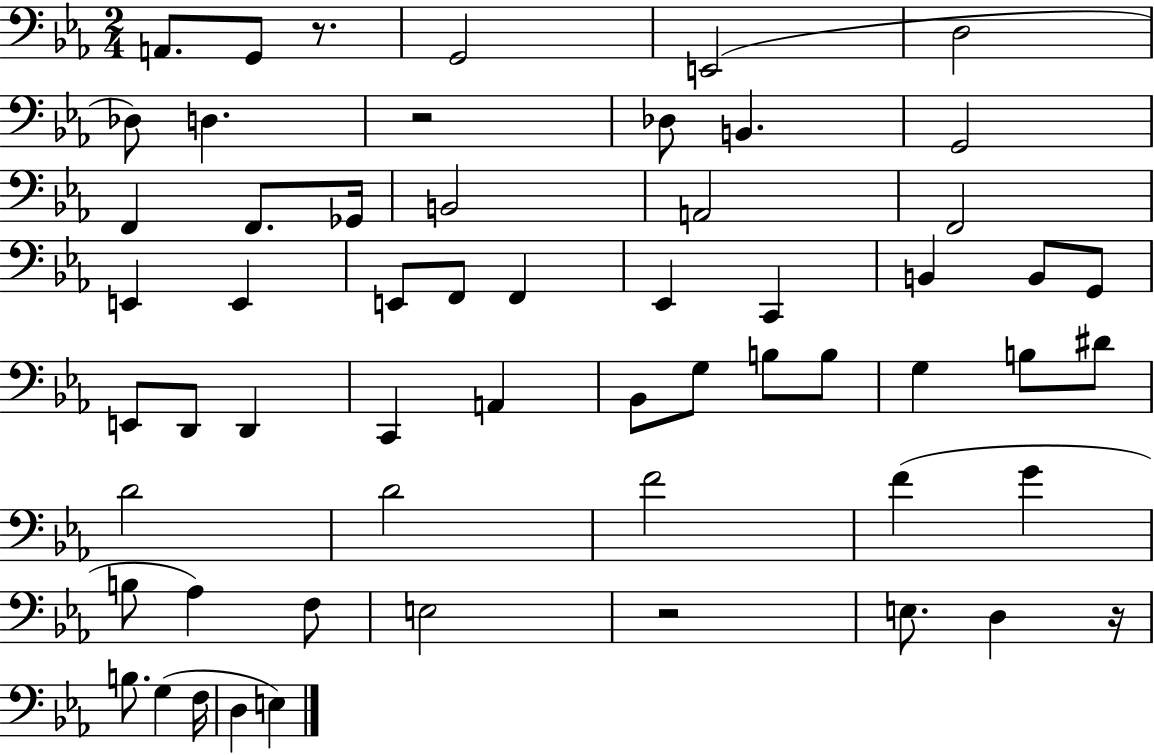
X:1
T:
M:2/4
L:1/8
K:Eb clef=bass
=A,,3/2 G,, z3/2 | G,,4 | (=E,,4 | D,4 |
_D,) =D,3 | z4 | _D, =B,,3 | G,,4 |
F,,2 F,,3/2 _G,,/2 | =B,,4 | =A,,4 | F,,4 |
=E,,2 =E,,2 | =E,, F,, F,,2 | E,,2 C,,2 | =B,,2 =B,, G,, |
=E,, D,, D,,2 | C,,2 =A,,2 | B,, G, =B, =B, | G,2 =B, ^D |
D4 | D4 | F4 | (F2 G2 |
=B, A,2) F, | =E,4 | z4 | =E,3/2 D,2 z/2 |
=B,3/2 (G,2 F,/2 | D,2 =E,2) |]